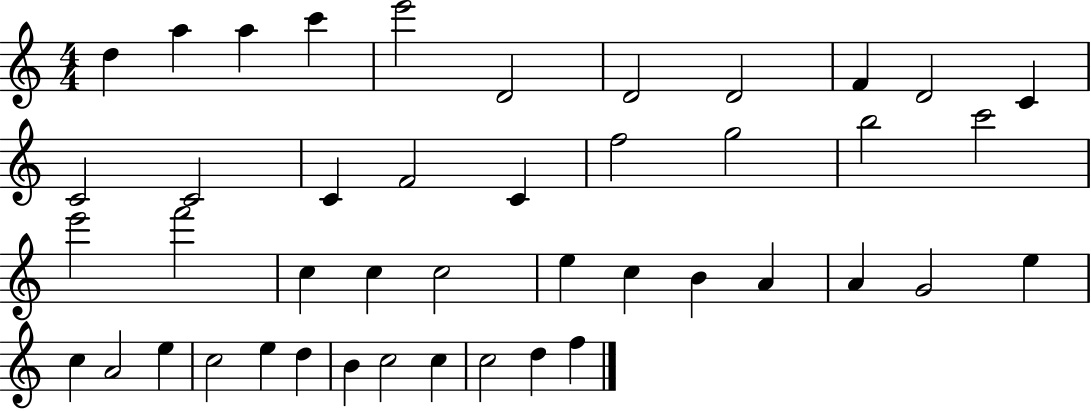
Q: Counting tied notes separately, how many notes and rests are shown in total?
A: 44